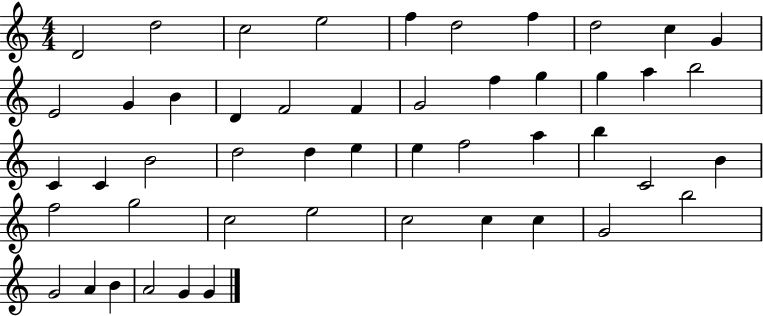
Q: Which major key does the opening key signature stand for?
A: C major